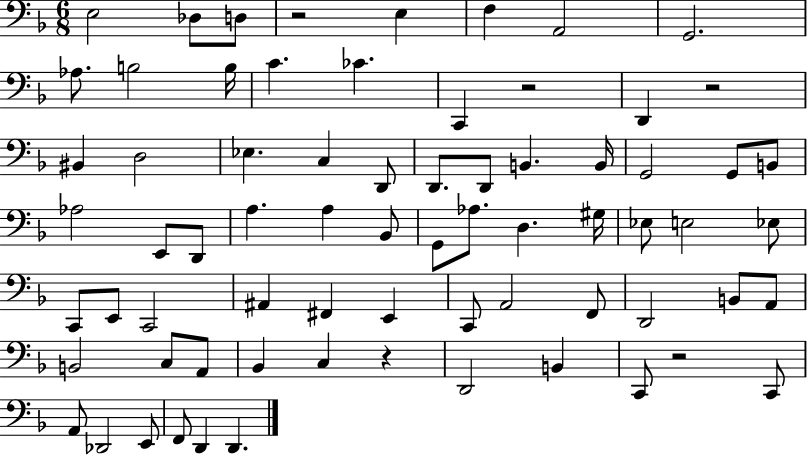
{
  \clef bass
  \numericTimeSignature
  \time 6/8
  \key f \major
  e2 des8 d8 | r2 e4 | f4 a,2 | g,2. | \break aes8. b2 b16 | c'4. ces'4. | c,4 r2 | d,4 r2 | \break bis,4 d2 | ees4. c4 d,8 | d,8. d,8 b,4. b,16 | g,2 g,8 b,8 | \break aes2 e,8 d,8 | a4. a4 bes,8 | g,8 aes8. d4. gis16 | ees8 e2 ees8 | \break c,8 e,8 c,2 | ais,4 fis,4 e,4 | c,8 a,2 f,8 | d,2 b,8 a,8 | \break b,2 c8 a,8 | bes,4 c4 r4 | d,2 b,4 | c,8 r2 c,8 | \break a,8 des,2 e,8 | f,8 d,4 d,4. | \bar "|."
}